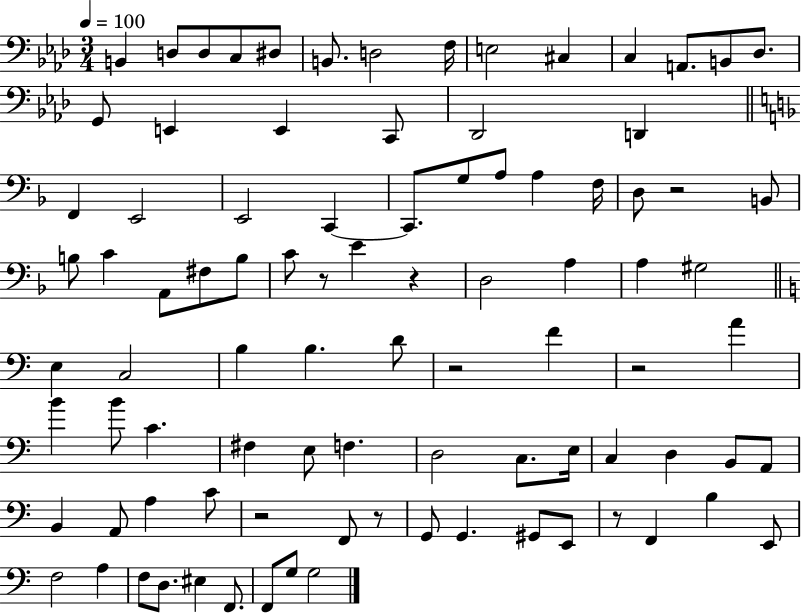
{
  \clef bass
  \numericTimeSignature
  \time 3/4
  \key aes \major
  \tempo 4 = 100
  b,4 d8 d8 c8 dis8 | b,8. d2 f16 | e2 cis4 | c4 a,8. b,8 des8. | \break g,8 e,4 e,4 c,8 | des,2 d,4 | \bar "||" \break \key f \major f,4 e,2 | e,2 c,4~ | c,8. g8 a8 a4 f16 | d8 r2 b,8 | \break b8 c'4 a,8 fis8 b8 | c'8 r8 e'4 r4 | d2 a4 | a4 gis2 | \break \bar "||" \break \key a \minor e4 c2 | b4 b4. d'8 | r2 f'4 | r2 a'4 | \break b'4 b'8 c'4. | fis4 e8 f4. | d2 c8. e16 | c4 d4 b,8 a,8 | \break b,4 a,8 a4 c'8 | r2 f,8 r8 | g,8 g,4. gis,8 e,8 | r8 f,4 b4 e,8 | \break f2 a4 | f8 d8. eis4 f,8. | f,8 g8 g2 | \bar "|."
}